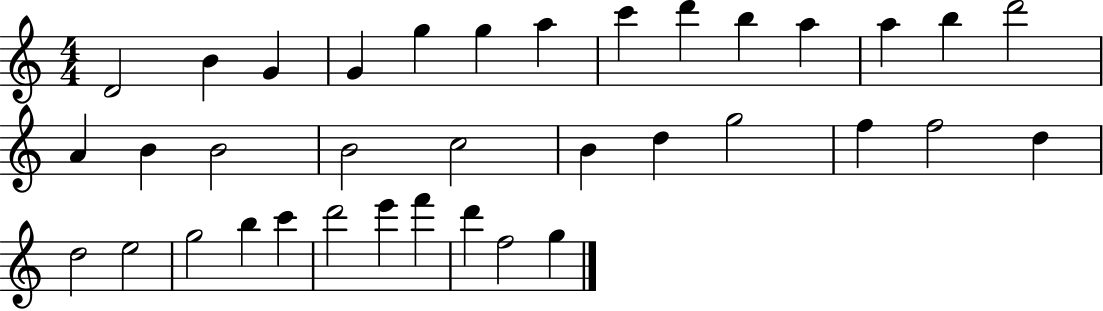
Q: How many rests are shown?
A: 0